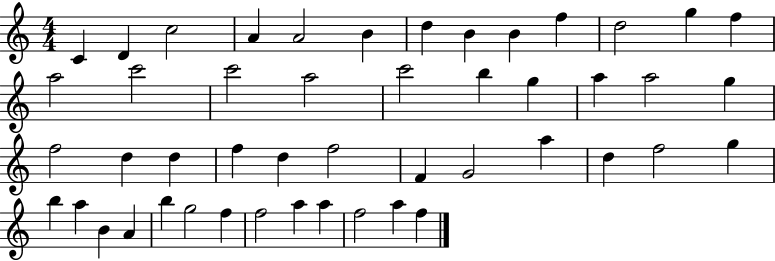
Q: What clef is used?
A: treble